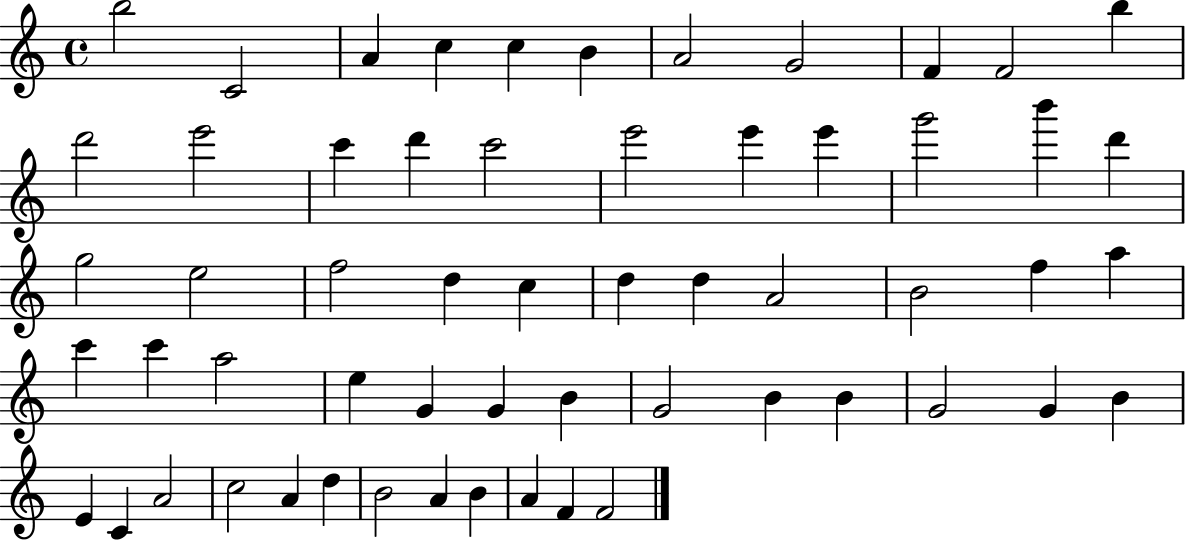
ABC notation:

X:1
T:
M:C
L:1/8
K:C
b4 C4 | A2 c2 c2 B2 | A4 G4 | F2 F4 b2 |
d'4 e'4 | c'2 d'2 c'4 | e'4 e'2 e'2 | g'4 b'2 d'2 |
g4 e4 | f4 d2 c2 | d2 d2 A4 | B4 f2 a2 |
c'2 c'2 a4 | e2 G2 G2 B2 | G4 B2 B2 | G4 G2 B2 |
E2 C2 A4 | c4 A2 d2 | B4 A2 B2 | A2 F2 F4 |]